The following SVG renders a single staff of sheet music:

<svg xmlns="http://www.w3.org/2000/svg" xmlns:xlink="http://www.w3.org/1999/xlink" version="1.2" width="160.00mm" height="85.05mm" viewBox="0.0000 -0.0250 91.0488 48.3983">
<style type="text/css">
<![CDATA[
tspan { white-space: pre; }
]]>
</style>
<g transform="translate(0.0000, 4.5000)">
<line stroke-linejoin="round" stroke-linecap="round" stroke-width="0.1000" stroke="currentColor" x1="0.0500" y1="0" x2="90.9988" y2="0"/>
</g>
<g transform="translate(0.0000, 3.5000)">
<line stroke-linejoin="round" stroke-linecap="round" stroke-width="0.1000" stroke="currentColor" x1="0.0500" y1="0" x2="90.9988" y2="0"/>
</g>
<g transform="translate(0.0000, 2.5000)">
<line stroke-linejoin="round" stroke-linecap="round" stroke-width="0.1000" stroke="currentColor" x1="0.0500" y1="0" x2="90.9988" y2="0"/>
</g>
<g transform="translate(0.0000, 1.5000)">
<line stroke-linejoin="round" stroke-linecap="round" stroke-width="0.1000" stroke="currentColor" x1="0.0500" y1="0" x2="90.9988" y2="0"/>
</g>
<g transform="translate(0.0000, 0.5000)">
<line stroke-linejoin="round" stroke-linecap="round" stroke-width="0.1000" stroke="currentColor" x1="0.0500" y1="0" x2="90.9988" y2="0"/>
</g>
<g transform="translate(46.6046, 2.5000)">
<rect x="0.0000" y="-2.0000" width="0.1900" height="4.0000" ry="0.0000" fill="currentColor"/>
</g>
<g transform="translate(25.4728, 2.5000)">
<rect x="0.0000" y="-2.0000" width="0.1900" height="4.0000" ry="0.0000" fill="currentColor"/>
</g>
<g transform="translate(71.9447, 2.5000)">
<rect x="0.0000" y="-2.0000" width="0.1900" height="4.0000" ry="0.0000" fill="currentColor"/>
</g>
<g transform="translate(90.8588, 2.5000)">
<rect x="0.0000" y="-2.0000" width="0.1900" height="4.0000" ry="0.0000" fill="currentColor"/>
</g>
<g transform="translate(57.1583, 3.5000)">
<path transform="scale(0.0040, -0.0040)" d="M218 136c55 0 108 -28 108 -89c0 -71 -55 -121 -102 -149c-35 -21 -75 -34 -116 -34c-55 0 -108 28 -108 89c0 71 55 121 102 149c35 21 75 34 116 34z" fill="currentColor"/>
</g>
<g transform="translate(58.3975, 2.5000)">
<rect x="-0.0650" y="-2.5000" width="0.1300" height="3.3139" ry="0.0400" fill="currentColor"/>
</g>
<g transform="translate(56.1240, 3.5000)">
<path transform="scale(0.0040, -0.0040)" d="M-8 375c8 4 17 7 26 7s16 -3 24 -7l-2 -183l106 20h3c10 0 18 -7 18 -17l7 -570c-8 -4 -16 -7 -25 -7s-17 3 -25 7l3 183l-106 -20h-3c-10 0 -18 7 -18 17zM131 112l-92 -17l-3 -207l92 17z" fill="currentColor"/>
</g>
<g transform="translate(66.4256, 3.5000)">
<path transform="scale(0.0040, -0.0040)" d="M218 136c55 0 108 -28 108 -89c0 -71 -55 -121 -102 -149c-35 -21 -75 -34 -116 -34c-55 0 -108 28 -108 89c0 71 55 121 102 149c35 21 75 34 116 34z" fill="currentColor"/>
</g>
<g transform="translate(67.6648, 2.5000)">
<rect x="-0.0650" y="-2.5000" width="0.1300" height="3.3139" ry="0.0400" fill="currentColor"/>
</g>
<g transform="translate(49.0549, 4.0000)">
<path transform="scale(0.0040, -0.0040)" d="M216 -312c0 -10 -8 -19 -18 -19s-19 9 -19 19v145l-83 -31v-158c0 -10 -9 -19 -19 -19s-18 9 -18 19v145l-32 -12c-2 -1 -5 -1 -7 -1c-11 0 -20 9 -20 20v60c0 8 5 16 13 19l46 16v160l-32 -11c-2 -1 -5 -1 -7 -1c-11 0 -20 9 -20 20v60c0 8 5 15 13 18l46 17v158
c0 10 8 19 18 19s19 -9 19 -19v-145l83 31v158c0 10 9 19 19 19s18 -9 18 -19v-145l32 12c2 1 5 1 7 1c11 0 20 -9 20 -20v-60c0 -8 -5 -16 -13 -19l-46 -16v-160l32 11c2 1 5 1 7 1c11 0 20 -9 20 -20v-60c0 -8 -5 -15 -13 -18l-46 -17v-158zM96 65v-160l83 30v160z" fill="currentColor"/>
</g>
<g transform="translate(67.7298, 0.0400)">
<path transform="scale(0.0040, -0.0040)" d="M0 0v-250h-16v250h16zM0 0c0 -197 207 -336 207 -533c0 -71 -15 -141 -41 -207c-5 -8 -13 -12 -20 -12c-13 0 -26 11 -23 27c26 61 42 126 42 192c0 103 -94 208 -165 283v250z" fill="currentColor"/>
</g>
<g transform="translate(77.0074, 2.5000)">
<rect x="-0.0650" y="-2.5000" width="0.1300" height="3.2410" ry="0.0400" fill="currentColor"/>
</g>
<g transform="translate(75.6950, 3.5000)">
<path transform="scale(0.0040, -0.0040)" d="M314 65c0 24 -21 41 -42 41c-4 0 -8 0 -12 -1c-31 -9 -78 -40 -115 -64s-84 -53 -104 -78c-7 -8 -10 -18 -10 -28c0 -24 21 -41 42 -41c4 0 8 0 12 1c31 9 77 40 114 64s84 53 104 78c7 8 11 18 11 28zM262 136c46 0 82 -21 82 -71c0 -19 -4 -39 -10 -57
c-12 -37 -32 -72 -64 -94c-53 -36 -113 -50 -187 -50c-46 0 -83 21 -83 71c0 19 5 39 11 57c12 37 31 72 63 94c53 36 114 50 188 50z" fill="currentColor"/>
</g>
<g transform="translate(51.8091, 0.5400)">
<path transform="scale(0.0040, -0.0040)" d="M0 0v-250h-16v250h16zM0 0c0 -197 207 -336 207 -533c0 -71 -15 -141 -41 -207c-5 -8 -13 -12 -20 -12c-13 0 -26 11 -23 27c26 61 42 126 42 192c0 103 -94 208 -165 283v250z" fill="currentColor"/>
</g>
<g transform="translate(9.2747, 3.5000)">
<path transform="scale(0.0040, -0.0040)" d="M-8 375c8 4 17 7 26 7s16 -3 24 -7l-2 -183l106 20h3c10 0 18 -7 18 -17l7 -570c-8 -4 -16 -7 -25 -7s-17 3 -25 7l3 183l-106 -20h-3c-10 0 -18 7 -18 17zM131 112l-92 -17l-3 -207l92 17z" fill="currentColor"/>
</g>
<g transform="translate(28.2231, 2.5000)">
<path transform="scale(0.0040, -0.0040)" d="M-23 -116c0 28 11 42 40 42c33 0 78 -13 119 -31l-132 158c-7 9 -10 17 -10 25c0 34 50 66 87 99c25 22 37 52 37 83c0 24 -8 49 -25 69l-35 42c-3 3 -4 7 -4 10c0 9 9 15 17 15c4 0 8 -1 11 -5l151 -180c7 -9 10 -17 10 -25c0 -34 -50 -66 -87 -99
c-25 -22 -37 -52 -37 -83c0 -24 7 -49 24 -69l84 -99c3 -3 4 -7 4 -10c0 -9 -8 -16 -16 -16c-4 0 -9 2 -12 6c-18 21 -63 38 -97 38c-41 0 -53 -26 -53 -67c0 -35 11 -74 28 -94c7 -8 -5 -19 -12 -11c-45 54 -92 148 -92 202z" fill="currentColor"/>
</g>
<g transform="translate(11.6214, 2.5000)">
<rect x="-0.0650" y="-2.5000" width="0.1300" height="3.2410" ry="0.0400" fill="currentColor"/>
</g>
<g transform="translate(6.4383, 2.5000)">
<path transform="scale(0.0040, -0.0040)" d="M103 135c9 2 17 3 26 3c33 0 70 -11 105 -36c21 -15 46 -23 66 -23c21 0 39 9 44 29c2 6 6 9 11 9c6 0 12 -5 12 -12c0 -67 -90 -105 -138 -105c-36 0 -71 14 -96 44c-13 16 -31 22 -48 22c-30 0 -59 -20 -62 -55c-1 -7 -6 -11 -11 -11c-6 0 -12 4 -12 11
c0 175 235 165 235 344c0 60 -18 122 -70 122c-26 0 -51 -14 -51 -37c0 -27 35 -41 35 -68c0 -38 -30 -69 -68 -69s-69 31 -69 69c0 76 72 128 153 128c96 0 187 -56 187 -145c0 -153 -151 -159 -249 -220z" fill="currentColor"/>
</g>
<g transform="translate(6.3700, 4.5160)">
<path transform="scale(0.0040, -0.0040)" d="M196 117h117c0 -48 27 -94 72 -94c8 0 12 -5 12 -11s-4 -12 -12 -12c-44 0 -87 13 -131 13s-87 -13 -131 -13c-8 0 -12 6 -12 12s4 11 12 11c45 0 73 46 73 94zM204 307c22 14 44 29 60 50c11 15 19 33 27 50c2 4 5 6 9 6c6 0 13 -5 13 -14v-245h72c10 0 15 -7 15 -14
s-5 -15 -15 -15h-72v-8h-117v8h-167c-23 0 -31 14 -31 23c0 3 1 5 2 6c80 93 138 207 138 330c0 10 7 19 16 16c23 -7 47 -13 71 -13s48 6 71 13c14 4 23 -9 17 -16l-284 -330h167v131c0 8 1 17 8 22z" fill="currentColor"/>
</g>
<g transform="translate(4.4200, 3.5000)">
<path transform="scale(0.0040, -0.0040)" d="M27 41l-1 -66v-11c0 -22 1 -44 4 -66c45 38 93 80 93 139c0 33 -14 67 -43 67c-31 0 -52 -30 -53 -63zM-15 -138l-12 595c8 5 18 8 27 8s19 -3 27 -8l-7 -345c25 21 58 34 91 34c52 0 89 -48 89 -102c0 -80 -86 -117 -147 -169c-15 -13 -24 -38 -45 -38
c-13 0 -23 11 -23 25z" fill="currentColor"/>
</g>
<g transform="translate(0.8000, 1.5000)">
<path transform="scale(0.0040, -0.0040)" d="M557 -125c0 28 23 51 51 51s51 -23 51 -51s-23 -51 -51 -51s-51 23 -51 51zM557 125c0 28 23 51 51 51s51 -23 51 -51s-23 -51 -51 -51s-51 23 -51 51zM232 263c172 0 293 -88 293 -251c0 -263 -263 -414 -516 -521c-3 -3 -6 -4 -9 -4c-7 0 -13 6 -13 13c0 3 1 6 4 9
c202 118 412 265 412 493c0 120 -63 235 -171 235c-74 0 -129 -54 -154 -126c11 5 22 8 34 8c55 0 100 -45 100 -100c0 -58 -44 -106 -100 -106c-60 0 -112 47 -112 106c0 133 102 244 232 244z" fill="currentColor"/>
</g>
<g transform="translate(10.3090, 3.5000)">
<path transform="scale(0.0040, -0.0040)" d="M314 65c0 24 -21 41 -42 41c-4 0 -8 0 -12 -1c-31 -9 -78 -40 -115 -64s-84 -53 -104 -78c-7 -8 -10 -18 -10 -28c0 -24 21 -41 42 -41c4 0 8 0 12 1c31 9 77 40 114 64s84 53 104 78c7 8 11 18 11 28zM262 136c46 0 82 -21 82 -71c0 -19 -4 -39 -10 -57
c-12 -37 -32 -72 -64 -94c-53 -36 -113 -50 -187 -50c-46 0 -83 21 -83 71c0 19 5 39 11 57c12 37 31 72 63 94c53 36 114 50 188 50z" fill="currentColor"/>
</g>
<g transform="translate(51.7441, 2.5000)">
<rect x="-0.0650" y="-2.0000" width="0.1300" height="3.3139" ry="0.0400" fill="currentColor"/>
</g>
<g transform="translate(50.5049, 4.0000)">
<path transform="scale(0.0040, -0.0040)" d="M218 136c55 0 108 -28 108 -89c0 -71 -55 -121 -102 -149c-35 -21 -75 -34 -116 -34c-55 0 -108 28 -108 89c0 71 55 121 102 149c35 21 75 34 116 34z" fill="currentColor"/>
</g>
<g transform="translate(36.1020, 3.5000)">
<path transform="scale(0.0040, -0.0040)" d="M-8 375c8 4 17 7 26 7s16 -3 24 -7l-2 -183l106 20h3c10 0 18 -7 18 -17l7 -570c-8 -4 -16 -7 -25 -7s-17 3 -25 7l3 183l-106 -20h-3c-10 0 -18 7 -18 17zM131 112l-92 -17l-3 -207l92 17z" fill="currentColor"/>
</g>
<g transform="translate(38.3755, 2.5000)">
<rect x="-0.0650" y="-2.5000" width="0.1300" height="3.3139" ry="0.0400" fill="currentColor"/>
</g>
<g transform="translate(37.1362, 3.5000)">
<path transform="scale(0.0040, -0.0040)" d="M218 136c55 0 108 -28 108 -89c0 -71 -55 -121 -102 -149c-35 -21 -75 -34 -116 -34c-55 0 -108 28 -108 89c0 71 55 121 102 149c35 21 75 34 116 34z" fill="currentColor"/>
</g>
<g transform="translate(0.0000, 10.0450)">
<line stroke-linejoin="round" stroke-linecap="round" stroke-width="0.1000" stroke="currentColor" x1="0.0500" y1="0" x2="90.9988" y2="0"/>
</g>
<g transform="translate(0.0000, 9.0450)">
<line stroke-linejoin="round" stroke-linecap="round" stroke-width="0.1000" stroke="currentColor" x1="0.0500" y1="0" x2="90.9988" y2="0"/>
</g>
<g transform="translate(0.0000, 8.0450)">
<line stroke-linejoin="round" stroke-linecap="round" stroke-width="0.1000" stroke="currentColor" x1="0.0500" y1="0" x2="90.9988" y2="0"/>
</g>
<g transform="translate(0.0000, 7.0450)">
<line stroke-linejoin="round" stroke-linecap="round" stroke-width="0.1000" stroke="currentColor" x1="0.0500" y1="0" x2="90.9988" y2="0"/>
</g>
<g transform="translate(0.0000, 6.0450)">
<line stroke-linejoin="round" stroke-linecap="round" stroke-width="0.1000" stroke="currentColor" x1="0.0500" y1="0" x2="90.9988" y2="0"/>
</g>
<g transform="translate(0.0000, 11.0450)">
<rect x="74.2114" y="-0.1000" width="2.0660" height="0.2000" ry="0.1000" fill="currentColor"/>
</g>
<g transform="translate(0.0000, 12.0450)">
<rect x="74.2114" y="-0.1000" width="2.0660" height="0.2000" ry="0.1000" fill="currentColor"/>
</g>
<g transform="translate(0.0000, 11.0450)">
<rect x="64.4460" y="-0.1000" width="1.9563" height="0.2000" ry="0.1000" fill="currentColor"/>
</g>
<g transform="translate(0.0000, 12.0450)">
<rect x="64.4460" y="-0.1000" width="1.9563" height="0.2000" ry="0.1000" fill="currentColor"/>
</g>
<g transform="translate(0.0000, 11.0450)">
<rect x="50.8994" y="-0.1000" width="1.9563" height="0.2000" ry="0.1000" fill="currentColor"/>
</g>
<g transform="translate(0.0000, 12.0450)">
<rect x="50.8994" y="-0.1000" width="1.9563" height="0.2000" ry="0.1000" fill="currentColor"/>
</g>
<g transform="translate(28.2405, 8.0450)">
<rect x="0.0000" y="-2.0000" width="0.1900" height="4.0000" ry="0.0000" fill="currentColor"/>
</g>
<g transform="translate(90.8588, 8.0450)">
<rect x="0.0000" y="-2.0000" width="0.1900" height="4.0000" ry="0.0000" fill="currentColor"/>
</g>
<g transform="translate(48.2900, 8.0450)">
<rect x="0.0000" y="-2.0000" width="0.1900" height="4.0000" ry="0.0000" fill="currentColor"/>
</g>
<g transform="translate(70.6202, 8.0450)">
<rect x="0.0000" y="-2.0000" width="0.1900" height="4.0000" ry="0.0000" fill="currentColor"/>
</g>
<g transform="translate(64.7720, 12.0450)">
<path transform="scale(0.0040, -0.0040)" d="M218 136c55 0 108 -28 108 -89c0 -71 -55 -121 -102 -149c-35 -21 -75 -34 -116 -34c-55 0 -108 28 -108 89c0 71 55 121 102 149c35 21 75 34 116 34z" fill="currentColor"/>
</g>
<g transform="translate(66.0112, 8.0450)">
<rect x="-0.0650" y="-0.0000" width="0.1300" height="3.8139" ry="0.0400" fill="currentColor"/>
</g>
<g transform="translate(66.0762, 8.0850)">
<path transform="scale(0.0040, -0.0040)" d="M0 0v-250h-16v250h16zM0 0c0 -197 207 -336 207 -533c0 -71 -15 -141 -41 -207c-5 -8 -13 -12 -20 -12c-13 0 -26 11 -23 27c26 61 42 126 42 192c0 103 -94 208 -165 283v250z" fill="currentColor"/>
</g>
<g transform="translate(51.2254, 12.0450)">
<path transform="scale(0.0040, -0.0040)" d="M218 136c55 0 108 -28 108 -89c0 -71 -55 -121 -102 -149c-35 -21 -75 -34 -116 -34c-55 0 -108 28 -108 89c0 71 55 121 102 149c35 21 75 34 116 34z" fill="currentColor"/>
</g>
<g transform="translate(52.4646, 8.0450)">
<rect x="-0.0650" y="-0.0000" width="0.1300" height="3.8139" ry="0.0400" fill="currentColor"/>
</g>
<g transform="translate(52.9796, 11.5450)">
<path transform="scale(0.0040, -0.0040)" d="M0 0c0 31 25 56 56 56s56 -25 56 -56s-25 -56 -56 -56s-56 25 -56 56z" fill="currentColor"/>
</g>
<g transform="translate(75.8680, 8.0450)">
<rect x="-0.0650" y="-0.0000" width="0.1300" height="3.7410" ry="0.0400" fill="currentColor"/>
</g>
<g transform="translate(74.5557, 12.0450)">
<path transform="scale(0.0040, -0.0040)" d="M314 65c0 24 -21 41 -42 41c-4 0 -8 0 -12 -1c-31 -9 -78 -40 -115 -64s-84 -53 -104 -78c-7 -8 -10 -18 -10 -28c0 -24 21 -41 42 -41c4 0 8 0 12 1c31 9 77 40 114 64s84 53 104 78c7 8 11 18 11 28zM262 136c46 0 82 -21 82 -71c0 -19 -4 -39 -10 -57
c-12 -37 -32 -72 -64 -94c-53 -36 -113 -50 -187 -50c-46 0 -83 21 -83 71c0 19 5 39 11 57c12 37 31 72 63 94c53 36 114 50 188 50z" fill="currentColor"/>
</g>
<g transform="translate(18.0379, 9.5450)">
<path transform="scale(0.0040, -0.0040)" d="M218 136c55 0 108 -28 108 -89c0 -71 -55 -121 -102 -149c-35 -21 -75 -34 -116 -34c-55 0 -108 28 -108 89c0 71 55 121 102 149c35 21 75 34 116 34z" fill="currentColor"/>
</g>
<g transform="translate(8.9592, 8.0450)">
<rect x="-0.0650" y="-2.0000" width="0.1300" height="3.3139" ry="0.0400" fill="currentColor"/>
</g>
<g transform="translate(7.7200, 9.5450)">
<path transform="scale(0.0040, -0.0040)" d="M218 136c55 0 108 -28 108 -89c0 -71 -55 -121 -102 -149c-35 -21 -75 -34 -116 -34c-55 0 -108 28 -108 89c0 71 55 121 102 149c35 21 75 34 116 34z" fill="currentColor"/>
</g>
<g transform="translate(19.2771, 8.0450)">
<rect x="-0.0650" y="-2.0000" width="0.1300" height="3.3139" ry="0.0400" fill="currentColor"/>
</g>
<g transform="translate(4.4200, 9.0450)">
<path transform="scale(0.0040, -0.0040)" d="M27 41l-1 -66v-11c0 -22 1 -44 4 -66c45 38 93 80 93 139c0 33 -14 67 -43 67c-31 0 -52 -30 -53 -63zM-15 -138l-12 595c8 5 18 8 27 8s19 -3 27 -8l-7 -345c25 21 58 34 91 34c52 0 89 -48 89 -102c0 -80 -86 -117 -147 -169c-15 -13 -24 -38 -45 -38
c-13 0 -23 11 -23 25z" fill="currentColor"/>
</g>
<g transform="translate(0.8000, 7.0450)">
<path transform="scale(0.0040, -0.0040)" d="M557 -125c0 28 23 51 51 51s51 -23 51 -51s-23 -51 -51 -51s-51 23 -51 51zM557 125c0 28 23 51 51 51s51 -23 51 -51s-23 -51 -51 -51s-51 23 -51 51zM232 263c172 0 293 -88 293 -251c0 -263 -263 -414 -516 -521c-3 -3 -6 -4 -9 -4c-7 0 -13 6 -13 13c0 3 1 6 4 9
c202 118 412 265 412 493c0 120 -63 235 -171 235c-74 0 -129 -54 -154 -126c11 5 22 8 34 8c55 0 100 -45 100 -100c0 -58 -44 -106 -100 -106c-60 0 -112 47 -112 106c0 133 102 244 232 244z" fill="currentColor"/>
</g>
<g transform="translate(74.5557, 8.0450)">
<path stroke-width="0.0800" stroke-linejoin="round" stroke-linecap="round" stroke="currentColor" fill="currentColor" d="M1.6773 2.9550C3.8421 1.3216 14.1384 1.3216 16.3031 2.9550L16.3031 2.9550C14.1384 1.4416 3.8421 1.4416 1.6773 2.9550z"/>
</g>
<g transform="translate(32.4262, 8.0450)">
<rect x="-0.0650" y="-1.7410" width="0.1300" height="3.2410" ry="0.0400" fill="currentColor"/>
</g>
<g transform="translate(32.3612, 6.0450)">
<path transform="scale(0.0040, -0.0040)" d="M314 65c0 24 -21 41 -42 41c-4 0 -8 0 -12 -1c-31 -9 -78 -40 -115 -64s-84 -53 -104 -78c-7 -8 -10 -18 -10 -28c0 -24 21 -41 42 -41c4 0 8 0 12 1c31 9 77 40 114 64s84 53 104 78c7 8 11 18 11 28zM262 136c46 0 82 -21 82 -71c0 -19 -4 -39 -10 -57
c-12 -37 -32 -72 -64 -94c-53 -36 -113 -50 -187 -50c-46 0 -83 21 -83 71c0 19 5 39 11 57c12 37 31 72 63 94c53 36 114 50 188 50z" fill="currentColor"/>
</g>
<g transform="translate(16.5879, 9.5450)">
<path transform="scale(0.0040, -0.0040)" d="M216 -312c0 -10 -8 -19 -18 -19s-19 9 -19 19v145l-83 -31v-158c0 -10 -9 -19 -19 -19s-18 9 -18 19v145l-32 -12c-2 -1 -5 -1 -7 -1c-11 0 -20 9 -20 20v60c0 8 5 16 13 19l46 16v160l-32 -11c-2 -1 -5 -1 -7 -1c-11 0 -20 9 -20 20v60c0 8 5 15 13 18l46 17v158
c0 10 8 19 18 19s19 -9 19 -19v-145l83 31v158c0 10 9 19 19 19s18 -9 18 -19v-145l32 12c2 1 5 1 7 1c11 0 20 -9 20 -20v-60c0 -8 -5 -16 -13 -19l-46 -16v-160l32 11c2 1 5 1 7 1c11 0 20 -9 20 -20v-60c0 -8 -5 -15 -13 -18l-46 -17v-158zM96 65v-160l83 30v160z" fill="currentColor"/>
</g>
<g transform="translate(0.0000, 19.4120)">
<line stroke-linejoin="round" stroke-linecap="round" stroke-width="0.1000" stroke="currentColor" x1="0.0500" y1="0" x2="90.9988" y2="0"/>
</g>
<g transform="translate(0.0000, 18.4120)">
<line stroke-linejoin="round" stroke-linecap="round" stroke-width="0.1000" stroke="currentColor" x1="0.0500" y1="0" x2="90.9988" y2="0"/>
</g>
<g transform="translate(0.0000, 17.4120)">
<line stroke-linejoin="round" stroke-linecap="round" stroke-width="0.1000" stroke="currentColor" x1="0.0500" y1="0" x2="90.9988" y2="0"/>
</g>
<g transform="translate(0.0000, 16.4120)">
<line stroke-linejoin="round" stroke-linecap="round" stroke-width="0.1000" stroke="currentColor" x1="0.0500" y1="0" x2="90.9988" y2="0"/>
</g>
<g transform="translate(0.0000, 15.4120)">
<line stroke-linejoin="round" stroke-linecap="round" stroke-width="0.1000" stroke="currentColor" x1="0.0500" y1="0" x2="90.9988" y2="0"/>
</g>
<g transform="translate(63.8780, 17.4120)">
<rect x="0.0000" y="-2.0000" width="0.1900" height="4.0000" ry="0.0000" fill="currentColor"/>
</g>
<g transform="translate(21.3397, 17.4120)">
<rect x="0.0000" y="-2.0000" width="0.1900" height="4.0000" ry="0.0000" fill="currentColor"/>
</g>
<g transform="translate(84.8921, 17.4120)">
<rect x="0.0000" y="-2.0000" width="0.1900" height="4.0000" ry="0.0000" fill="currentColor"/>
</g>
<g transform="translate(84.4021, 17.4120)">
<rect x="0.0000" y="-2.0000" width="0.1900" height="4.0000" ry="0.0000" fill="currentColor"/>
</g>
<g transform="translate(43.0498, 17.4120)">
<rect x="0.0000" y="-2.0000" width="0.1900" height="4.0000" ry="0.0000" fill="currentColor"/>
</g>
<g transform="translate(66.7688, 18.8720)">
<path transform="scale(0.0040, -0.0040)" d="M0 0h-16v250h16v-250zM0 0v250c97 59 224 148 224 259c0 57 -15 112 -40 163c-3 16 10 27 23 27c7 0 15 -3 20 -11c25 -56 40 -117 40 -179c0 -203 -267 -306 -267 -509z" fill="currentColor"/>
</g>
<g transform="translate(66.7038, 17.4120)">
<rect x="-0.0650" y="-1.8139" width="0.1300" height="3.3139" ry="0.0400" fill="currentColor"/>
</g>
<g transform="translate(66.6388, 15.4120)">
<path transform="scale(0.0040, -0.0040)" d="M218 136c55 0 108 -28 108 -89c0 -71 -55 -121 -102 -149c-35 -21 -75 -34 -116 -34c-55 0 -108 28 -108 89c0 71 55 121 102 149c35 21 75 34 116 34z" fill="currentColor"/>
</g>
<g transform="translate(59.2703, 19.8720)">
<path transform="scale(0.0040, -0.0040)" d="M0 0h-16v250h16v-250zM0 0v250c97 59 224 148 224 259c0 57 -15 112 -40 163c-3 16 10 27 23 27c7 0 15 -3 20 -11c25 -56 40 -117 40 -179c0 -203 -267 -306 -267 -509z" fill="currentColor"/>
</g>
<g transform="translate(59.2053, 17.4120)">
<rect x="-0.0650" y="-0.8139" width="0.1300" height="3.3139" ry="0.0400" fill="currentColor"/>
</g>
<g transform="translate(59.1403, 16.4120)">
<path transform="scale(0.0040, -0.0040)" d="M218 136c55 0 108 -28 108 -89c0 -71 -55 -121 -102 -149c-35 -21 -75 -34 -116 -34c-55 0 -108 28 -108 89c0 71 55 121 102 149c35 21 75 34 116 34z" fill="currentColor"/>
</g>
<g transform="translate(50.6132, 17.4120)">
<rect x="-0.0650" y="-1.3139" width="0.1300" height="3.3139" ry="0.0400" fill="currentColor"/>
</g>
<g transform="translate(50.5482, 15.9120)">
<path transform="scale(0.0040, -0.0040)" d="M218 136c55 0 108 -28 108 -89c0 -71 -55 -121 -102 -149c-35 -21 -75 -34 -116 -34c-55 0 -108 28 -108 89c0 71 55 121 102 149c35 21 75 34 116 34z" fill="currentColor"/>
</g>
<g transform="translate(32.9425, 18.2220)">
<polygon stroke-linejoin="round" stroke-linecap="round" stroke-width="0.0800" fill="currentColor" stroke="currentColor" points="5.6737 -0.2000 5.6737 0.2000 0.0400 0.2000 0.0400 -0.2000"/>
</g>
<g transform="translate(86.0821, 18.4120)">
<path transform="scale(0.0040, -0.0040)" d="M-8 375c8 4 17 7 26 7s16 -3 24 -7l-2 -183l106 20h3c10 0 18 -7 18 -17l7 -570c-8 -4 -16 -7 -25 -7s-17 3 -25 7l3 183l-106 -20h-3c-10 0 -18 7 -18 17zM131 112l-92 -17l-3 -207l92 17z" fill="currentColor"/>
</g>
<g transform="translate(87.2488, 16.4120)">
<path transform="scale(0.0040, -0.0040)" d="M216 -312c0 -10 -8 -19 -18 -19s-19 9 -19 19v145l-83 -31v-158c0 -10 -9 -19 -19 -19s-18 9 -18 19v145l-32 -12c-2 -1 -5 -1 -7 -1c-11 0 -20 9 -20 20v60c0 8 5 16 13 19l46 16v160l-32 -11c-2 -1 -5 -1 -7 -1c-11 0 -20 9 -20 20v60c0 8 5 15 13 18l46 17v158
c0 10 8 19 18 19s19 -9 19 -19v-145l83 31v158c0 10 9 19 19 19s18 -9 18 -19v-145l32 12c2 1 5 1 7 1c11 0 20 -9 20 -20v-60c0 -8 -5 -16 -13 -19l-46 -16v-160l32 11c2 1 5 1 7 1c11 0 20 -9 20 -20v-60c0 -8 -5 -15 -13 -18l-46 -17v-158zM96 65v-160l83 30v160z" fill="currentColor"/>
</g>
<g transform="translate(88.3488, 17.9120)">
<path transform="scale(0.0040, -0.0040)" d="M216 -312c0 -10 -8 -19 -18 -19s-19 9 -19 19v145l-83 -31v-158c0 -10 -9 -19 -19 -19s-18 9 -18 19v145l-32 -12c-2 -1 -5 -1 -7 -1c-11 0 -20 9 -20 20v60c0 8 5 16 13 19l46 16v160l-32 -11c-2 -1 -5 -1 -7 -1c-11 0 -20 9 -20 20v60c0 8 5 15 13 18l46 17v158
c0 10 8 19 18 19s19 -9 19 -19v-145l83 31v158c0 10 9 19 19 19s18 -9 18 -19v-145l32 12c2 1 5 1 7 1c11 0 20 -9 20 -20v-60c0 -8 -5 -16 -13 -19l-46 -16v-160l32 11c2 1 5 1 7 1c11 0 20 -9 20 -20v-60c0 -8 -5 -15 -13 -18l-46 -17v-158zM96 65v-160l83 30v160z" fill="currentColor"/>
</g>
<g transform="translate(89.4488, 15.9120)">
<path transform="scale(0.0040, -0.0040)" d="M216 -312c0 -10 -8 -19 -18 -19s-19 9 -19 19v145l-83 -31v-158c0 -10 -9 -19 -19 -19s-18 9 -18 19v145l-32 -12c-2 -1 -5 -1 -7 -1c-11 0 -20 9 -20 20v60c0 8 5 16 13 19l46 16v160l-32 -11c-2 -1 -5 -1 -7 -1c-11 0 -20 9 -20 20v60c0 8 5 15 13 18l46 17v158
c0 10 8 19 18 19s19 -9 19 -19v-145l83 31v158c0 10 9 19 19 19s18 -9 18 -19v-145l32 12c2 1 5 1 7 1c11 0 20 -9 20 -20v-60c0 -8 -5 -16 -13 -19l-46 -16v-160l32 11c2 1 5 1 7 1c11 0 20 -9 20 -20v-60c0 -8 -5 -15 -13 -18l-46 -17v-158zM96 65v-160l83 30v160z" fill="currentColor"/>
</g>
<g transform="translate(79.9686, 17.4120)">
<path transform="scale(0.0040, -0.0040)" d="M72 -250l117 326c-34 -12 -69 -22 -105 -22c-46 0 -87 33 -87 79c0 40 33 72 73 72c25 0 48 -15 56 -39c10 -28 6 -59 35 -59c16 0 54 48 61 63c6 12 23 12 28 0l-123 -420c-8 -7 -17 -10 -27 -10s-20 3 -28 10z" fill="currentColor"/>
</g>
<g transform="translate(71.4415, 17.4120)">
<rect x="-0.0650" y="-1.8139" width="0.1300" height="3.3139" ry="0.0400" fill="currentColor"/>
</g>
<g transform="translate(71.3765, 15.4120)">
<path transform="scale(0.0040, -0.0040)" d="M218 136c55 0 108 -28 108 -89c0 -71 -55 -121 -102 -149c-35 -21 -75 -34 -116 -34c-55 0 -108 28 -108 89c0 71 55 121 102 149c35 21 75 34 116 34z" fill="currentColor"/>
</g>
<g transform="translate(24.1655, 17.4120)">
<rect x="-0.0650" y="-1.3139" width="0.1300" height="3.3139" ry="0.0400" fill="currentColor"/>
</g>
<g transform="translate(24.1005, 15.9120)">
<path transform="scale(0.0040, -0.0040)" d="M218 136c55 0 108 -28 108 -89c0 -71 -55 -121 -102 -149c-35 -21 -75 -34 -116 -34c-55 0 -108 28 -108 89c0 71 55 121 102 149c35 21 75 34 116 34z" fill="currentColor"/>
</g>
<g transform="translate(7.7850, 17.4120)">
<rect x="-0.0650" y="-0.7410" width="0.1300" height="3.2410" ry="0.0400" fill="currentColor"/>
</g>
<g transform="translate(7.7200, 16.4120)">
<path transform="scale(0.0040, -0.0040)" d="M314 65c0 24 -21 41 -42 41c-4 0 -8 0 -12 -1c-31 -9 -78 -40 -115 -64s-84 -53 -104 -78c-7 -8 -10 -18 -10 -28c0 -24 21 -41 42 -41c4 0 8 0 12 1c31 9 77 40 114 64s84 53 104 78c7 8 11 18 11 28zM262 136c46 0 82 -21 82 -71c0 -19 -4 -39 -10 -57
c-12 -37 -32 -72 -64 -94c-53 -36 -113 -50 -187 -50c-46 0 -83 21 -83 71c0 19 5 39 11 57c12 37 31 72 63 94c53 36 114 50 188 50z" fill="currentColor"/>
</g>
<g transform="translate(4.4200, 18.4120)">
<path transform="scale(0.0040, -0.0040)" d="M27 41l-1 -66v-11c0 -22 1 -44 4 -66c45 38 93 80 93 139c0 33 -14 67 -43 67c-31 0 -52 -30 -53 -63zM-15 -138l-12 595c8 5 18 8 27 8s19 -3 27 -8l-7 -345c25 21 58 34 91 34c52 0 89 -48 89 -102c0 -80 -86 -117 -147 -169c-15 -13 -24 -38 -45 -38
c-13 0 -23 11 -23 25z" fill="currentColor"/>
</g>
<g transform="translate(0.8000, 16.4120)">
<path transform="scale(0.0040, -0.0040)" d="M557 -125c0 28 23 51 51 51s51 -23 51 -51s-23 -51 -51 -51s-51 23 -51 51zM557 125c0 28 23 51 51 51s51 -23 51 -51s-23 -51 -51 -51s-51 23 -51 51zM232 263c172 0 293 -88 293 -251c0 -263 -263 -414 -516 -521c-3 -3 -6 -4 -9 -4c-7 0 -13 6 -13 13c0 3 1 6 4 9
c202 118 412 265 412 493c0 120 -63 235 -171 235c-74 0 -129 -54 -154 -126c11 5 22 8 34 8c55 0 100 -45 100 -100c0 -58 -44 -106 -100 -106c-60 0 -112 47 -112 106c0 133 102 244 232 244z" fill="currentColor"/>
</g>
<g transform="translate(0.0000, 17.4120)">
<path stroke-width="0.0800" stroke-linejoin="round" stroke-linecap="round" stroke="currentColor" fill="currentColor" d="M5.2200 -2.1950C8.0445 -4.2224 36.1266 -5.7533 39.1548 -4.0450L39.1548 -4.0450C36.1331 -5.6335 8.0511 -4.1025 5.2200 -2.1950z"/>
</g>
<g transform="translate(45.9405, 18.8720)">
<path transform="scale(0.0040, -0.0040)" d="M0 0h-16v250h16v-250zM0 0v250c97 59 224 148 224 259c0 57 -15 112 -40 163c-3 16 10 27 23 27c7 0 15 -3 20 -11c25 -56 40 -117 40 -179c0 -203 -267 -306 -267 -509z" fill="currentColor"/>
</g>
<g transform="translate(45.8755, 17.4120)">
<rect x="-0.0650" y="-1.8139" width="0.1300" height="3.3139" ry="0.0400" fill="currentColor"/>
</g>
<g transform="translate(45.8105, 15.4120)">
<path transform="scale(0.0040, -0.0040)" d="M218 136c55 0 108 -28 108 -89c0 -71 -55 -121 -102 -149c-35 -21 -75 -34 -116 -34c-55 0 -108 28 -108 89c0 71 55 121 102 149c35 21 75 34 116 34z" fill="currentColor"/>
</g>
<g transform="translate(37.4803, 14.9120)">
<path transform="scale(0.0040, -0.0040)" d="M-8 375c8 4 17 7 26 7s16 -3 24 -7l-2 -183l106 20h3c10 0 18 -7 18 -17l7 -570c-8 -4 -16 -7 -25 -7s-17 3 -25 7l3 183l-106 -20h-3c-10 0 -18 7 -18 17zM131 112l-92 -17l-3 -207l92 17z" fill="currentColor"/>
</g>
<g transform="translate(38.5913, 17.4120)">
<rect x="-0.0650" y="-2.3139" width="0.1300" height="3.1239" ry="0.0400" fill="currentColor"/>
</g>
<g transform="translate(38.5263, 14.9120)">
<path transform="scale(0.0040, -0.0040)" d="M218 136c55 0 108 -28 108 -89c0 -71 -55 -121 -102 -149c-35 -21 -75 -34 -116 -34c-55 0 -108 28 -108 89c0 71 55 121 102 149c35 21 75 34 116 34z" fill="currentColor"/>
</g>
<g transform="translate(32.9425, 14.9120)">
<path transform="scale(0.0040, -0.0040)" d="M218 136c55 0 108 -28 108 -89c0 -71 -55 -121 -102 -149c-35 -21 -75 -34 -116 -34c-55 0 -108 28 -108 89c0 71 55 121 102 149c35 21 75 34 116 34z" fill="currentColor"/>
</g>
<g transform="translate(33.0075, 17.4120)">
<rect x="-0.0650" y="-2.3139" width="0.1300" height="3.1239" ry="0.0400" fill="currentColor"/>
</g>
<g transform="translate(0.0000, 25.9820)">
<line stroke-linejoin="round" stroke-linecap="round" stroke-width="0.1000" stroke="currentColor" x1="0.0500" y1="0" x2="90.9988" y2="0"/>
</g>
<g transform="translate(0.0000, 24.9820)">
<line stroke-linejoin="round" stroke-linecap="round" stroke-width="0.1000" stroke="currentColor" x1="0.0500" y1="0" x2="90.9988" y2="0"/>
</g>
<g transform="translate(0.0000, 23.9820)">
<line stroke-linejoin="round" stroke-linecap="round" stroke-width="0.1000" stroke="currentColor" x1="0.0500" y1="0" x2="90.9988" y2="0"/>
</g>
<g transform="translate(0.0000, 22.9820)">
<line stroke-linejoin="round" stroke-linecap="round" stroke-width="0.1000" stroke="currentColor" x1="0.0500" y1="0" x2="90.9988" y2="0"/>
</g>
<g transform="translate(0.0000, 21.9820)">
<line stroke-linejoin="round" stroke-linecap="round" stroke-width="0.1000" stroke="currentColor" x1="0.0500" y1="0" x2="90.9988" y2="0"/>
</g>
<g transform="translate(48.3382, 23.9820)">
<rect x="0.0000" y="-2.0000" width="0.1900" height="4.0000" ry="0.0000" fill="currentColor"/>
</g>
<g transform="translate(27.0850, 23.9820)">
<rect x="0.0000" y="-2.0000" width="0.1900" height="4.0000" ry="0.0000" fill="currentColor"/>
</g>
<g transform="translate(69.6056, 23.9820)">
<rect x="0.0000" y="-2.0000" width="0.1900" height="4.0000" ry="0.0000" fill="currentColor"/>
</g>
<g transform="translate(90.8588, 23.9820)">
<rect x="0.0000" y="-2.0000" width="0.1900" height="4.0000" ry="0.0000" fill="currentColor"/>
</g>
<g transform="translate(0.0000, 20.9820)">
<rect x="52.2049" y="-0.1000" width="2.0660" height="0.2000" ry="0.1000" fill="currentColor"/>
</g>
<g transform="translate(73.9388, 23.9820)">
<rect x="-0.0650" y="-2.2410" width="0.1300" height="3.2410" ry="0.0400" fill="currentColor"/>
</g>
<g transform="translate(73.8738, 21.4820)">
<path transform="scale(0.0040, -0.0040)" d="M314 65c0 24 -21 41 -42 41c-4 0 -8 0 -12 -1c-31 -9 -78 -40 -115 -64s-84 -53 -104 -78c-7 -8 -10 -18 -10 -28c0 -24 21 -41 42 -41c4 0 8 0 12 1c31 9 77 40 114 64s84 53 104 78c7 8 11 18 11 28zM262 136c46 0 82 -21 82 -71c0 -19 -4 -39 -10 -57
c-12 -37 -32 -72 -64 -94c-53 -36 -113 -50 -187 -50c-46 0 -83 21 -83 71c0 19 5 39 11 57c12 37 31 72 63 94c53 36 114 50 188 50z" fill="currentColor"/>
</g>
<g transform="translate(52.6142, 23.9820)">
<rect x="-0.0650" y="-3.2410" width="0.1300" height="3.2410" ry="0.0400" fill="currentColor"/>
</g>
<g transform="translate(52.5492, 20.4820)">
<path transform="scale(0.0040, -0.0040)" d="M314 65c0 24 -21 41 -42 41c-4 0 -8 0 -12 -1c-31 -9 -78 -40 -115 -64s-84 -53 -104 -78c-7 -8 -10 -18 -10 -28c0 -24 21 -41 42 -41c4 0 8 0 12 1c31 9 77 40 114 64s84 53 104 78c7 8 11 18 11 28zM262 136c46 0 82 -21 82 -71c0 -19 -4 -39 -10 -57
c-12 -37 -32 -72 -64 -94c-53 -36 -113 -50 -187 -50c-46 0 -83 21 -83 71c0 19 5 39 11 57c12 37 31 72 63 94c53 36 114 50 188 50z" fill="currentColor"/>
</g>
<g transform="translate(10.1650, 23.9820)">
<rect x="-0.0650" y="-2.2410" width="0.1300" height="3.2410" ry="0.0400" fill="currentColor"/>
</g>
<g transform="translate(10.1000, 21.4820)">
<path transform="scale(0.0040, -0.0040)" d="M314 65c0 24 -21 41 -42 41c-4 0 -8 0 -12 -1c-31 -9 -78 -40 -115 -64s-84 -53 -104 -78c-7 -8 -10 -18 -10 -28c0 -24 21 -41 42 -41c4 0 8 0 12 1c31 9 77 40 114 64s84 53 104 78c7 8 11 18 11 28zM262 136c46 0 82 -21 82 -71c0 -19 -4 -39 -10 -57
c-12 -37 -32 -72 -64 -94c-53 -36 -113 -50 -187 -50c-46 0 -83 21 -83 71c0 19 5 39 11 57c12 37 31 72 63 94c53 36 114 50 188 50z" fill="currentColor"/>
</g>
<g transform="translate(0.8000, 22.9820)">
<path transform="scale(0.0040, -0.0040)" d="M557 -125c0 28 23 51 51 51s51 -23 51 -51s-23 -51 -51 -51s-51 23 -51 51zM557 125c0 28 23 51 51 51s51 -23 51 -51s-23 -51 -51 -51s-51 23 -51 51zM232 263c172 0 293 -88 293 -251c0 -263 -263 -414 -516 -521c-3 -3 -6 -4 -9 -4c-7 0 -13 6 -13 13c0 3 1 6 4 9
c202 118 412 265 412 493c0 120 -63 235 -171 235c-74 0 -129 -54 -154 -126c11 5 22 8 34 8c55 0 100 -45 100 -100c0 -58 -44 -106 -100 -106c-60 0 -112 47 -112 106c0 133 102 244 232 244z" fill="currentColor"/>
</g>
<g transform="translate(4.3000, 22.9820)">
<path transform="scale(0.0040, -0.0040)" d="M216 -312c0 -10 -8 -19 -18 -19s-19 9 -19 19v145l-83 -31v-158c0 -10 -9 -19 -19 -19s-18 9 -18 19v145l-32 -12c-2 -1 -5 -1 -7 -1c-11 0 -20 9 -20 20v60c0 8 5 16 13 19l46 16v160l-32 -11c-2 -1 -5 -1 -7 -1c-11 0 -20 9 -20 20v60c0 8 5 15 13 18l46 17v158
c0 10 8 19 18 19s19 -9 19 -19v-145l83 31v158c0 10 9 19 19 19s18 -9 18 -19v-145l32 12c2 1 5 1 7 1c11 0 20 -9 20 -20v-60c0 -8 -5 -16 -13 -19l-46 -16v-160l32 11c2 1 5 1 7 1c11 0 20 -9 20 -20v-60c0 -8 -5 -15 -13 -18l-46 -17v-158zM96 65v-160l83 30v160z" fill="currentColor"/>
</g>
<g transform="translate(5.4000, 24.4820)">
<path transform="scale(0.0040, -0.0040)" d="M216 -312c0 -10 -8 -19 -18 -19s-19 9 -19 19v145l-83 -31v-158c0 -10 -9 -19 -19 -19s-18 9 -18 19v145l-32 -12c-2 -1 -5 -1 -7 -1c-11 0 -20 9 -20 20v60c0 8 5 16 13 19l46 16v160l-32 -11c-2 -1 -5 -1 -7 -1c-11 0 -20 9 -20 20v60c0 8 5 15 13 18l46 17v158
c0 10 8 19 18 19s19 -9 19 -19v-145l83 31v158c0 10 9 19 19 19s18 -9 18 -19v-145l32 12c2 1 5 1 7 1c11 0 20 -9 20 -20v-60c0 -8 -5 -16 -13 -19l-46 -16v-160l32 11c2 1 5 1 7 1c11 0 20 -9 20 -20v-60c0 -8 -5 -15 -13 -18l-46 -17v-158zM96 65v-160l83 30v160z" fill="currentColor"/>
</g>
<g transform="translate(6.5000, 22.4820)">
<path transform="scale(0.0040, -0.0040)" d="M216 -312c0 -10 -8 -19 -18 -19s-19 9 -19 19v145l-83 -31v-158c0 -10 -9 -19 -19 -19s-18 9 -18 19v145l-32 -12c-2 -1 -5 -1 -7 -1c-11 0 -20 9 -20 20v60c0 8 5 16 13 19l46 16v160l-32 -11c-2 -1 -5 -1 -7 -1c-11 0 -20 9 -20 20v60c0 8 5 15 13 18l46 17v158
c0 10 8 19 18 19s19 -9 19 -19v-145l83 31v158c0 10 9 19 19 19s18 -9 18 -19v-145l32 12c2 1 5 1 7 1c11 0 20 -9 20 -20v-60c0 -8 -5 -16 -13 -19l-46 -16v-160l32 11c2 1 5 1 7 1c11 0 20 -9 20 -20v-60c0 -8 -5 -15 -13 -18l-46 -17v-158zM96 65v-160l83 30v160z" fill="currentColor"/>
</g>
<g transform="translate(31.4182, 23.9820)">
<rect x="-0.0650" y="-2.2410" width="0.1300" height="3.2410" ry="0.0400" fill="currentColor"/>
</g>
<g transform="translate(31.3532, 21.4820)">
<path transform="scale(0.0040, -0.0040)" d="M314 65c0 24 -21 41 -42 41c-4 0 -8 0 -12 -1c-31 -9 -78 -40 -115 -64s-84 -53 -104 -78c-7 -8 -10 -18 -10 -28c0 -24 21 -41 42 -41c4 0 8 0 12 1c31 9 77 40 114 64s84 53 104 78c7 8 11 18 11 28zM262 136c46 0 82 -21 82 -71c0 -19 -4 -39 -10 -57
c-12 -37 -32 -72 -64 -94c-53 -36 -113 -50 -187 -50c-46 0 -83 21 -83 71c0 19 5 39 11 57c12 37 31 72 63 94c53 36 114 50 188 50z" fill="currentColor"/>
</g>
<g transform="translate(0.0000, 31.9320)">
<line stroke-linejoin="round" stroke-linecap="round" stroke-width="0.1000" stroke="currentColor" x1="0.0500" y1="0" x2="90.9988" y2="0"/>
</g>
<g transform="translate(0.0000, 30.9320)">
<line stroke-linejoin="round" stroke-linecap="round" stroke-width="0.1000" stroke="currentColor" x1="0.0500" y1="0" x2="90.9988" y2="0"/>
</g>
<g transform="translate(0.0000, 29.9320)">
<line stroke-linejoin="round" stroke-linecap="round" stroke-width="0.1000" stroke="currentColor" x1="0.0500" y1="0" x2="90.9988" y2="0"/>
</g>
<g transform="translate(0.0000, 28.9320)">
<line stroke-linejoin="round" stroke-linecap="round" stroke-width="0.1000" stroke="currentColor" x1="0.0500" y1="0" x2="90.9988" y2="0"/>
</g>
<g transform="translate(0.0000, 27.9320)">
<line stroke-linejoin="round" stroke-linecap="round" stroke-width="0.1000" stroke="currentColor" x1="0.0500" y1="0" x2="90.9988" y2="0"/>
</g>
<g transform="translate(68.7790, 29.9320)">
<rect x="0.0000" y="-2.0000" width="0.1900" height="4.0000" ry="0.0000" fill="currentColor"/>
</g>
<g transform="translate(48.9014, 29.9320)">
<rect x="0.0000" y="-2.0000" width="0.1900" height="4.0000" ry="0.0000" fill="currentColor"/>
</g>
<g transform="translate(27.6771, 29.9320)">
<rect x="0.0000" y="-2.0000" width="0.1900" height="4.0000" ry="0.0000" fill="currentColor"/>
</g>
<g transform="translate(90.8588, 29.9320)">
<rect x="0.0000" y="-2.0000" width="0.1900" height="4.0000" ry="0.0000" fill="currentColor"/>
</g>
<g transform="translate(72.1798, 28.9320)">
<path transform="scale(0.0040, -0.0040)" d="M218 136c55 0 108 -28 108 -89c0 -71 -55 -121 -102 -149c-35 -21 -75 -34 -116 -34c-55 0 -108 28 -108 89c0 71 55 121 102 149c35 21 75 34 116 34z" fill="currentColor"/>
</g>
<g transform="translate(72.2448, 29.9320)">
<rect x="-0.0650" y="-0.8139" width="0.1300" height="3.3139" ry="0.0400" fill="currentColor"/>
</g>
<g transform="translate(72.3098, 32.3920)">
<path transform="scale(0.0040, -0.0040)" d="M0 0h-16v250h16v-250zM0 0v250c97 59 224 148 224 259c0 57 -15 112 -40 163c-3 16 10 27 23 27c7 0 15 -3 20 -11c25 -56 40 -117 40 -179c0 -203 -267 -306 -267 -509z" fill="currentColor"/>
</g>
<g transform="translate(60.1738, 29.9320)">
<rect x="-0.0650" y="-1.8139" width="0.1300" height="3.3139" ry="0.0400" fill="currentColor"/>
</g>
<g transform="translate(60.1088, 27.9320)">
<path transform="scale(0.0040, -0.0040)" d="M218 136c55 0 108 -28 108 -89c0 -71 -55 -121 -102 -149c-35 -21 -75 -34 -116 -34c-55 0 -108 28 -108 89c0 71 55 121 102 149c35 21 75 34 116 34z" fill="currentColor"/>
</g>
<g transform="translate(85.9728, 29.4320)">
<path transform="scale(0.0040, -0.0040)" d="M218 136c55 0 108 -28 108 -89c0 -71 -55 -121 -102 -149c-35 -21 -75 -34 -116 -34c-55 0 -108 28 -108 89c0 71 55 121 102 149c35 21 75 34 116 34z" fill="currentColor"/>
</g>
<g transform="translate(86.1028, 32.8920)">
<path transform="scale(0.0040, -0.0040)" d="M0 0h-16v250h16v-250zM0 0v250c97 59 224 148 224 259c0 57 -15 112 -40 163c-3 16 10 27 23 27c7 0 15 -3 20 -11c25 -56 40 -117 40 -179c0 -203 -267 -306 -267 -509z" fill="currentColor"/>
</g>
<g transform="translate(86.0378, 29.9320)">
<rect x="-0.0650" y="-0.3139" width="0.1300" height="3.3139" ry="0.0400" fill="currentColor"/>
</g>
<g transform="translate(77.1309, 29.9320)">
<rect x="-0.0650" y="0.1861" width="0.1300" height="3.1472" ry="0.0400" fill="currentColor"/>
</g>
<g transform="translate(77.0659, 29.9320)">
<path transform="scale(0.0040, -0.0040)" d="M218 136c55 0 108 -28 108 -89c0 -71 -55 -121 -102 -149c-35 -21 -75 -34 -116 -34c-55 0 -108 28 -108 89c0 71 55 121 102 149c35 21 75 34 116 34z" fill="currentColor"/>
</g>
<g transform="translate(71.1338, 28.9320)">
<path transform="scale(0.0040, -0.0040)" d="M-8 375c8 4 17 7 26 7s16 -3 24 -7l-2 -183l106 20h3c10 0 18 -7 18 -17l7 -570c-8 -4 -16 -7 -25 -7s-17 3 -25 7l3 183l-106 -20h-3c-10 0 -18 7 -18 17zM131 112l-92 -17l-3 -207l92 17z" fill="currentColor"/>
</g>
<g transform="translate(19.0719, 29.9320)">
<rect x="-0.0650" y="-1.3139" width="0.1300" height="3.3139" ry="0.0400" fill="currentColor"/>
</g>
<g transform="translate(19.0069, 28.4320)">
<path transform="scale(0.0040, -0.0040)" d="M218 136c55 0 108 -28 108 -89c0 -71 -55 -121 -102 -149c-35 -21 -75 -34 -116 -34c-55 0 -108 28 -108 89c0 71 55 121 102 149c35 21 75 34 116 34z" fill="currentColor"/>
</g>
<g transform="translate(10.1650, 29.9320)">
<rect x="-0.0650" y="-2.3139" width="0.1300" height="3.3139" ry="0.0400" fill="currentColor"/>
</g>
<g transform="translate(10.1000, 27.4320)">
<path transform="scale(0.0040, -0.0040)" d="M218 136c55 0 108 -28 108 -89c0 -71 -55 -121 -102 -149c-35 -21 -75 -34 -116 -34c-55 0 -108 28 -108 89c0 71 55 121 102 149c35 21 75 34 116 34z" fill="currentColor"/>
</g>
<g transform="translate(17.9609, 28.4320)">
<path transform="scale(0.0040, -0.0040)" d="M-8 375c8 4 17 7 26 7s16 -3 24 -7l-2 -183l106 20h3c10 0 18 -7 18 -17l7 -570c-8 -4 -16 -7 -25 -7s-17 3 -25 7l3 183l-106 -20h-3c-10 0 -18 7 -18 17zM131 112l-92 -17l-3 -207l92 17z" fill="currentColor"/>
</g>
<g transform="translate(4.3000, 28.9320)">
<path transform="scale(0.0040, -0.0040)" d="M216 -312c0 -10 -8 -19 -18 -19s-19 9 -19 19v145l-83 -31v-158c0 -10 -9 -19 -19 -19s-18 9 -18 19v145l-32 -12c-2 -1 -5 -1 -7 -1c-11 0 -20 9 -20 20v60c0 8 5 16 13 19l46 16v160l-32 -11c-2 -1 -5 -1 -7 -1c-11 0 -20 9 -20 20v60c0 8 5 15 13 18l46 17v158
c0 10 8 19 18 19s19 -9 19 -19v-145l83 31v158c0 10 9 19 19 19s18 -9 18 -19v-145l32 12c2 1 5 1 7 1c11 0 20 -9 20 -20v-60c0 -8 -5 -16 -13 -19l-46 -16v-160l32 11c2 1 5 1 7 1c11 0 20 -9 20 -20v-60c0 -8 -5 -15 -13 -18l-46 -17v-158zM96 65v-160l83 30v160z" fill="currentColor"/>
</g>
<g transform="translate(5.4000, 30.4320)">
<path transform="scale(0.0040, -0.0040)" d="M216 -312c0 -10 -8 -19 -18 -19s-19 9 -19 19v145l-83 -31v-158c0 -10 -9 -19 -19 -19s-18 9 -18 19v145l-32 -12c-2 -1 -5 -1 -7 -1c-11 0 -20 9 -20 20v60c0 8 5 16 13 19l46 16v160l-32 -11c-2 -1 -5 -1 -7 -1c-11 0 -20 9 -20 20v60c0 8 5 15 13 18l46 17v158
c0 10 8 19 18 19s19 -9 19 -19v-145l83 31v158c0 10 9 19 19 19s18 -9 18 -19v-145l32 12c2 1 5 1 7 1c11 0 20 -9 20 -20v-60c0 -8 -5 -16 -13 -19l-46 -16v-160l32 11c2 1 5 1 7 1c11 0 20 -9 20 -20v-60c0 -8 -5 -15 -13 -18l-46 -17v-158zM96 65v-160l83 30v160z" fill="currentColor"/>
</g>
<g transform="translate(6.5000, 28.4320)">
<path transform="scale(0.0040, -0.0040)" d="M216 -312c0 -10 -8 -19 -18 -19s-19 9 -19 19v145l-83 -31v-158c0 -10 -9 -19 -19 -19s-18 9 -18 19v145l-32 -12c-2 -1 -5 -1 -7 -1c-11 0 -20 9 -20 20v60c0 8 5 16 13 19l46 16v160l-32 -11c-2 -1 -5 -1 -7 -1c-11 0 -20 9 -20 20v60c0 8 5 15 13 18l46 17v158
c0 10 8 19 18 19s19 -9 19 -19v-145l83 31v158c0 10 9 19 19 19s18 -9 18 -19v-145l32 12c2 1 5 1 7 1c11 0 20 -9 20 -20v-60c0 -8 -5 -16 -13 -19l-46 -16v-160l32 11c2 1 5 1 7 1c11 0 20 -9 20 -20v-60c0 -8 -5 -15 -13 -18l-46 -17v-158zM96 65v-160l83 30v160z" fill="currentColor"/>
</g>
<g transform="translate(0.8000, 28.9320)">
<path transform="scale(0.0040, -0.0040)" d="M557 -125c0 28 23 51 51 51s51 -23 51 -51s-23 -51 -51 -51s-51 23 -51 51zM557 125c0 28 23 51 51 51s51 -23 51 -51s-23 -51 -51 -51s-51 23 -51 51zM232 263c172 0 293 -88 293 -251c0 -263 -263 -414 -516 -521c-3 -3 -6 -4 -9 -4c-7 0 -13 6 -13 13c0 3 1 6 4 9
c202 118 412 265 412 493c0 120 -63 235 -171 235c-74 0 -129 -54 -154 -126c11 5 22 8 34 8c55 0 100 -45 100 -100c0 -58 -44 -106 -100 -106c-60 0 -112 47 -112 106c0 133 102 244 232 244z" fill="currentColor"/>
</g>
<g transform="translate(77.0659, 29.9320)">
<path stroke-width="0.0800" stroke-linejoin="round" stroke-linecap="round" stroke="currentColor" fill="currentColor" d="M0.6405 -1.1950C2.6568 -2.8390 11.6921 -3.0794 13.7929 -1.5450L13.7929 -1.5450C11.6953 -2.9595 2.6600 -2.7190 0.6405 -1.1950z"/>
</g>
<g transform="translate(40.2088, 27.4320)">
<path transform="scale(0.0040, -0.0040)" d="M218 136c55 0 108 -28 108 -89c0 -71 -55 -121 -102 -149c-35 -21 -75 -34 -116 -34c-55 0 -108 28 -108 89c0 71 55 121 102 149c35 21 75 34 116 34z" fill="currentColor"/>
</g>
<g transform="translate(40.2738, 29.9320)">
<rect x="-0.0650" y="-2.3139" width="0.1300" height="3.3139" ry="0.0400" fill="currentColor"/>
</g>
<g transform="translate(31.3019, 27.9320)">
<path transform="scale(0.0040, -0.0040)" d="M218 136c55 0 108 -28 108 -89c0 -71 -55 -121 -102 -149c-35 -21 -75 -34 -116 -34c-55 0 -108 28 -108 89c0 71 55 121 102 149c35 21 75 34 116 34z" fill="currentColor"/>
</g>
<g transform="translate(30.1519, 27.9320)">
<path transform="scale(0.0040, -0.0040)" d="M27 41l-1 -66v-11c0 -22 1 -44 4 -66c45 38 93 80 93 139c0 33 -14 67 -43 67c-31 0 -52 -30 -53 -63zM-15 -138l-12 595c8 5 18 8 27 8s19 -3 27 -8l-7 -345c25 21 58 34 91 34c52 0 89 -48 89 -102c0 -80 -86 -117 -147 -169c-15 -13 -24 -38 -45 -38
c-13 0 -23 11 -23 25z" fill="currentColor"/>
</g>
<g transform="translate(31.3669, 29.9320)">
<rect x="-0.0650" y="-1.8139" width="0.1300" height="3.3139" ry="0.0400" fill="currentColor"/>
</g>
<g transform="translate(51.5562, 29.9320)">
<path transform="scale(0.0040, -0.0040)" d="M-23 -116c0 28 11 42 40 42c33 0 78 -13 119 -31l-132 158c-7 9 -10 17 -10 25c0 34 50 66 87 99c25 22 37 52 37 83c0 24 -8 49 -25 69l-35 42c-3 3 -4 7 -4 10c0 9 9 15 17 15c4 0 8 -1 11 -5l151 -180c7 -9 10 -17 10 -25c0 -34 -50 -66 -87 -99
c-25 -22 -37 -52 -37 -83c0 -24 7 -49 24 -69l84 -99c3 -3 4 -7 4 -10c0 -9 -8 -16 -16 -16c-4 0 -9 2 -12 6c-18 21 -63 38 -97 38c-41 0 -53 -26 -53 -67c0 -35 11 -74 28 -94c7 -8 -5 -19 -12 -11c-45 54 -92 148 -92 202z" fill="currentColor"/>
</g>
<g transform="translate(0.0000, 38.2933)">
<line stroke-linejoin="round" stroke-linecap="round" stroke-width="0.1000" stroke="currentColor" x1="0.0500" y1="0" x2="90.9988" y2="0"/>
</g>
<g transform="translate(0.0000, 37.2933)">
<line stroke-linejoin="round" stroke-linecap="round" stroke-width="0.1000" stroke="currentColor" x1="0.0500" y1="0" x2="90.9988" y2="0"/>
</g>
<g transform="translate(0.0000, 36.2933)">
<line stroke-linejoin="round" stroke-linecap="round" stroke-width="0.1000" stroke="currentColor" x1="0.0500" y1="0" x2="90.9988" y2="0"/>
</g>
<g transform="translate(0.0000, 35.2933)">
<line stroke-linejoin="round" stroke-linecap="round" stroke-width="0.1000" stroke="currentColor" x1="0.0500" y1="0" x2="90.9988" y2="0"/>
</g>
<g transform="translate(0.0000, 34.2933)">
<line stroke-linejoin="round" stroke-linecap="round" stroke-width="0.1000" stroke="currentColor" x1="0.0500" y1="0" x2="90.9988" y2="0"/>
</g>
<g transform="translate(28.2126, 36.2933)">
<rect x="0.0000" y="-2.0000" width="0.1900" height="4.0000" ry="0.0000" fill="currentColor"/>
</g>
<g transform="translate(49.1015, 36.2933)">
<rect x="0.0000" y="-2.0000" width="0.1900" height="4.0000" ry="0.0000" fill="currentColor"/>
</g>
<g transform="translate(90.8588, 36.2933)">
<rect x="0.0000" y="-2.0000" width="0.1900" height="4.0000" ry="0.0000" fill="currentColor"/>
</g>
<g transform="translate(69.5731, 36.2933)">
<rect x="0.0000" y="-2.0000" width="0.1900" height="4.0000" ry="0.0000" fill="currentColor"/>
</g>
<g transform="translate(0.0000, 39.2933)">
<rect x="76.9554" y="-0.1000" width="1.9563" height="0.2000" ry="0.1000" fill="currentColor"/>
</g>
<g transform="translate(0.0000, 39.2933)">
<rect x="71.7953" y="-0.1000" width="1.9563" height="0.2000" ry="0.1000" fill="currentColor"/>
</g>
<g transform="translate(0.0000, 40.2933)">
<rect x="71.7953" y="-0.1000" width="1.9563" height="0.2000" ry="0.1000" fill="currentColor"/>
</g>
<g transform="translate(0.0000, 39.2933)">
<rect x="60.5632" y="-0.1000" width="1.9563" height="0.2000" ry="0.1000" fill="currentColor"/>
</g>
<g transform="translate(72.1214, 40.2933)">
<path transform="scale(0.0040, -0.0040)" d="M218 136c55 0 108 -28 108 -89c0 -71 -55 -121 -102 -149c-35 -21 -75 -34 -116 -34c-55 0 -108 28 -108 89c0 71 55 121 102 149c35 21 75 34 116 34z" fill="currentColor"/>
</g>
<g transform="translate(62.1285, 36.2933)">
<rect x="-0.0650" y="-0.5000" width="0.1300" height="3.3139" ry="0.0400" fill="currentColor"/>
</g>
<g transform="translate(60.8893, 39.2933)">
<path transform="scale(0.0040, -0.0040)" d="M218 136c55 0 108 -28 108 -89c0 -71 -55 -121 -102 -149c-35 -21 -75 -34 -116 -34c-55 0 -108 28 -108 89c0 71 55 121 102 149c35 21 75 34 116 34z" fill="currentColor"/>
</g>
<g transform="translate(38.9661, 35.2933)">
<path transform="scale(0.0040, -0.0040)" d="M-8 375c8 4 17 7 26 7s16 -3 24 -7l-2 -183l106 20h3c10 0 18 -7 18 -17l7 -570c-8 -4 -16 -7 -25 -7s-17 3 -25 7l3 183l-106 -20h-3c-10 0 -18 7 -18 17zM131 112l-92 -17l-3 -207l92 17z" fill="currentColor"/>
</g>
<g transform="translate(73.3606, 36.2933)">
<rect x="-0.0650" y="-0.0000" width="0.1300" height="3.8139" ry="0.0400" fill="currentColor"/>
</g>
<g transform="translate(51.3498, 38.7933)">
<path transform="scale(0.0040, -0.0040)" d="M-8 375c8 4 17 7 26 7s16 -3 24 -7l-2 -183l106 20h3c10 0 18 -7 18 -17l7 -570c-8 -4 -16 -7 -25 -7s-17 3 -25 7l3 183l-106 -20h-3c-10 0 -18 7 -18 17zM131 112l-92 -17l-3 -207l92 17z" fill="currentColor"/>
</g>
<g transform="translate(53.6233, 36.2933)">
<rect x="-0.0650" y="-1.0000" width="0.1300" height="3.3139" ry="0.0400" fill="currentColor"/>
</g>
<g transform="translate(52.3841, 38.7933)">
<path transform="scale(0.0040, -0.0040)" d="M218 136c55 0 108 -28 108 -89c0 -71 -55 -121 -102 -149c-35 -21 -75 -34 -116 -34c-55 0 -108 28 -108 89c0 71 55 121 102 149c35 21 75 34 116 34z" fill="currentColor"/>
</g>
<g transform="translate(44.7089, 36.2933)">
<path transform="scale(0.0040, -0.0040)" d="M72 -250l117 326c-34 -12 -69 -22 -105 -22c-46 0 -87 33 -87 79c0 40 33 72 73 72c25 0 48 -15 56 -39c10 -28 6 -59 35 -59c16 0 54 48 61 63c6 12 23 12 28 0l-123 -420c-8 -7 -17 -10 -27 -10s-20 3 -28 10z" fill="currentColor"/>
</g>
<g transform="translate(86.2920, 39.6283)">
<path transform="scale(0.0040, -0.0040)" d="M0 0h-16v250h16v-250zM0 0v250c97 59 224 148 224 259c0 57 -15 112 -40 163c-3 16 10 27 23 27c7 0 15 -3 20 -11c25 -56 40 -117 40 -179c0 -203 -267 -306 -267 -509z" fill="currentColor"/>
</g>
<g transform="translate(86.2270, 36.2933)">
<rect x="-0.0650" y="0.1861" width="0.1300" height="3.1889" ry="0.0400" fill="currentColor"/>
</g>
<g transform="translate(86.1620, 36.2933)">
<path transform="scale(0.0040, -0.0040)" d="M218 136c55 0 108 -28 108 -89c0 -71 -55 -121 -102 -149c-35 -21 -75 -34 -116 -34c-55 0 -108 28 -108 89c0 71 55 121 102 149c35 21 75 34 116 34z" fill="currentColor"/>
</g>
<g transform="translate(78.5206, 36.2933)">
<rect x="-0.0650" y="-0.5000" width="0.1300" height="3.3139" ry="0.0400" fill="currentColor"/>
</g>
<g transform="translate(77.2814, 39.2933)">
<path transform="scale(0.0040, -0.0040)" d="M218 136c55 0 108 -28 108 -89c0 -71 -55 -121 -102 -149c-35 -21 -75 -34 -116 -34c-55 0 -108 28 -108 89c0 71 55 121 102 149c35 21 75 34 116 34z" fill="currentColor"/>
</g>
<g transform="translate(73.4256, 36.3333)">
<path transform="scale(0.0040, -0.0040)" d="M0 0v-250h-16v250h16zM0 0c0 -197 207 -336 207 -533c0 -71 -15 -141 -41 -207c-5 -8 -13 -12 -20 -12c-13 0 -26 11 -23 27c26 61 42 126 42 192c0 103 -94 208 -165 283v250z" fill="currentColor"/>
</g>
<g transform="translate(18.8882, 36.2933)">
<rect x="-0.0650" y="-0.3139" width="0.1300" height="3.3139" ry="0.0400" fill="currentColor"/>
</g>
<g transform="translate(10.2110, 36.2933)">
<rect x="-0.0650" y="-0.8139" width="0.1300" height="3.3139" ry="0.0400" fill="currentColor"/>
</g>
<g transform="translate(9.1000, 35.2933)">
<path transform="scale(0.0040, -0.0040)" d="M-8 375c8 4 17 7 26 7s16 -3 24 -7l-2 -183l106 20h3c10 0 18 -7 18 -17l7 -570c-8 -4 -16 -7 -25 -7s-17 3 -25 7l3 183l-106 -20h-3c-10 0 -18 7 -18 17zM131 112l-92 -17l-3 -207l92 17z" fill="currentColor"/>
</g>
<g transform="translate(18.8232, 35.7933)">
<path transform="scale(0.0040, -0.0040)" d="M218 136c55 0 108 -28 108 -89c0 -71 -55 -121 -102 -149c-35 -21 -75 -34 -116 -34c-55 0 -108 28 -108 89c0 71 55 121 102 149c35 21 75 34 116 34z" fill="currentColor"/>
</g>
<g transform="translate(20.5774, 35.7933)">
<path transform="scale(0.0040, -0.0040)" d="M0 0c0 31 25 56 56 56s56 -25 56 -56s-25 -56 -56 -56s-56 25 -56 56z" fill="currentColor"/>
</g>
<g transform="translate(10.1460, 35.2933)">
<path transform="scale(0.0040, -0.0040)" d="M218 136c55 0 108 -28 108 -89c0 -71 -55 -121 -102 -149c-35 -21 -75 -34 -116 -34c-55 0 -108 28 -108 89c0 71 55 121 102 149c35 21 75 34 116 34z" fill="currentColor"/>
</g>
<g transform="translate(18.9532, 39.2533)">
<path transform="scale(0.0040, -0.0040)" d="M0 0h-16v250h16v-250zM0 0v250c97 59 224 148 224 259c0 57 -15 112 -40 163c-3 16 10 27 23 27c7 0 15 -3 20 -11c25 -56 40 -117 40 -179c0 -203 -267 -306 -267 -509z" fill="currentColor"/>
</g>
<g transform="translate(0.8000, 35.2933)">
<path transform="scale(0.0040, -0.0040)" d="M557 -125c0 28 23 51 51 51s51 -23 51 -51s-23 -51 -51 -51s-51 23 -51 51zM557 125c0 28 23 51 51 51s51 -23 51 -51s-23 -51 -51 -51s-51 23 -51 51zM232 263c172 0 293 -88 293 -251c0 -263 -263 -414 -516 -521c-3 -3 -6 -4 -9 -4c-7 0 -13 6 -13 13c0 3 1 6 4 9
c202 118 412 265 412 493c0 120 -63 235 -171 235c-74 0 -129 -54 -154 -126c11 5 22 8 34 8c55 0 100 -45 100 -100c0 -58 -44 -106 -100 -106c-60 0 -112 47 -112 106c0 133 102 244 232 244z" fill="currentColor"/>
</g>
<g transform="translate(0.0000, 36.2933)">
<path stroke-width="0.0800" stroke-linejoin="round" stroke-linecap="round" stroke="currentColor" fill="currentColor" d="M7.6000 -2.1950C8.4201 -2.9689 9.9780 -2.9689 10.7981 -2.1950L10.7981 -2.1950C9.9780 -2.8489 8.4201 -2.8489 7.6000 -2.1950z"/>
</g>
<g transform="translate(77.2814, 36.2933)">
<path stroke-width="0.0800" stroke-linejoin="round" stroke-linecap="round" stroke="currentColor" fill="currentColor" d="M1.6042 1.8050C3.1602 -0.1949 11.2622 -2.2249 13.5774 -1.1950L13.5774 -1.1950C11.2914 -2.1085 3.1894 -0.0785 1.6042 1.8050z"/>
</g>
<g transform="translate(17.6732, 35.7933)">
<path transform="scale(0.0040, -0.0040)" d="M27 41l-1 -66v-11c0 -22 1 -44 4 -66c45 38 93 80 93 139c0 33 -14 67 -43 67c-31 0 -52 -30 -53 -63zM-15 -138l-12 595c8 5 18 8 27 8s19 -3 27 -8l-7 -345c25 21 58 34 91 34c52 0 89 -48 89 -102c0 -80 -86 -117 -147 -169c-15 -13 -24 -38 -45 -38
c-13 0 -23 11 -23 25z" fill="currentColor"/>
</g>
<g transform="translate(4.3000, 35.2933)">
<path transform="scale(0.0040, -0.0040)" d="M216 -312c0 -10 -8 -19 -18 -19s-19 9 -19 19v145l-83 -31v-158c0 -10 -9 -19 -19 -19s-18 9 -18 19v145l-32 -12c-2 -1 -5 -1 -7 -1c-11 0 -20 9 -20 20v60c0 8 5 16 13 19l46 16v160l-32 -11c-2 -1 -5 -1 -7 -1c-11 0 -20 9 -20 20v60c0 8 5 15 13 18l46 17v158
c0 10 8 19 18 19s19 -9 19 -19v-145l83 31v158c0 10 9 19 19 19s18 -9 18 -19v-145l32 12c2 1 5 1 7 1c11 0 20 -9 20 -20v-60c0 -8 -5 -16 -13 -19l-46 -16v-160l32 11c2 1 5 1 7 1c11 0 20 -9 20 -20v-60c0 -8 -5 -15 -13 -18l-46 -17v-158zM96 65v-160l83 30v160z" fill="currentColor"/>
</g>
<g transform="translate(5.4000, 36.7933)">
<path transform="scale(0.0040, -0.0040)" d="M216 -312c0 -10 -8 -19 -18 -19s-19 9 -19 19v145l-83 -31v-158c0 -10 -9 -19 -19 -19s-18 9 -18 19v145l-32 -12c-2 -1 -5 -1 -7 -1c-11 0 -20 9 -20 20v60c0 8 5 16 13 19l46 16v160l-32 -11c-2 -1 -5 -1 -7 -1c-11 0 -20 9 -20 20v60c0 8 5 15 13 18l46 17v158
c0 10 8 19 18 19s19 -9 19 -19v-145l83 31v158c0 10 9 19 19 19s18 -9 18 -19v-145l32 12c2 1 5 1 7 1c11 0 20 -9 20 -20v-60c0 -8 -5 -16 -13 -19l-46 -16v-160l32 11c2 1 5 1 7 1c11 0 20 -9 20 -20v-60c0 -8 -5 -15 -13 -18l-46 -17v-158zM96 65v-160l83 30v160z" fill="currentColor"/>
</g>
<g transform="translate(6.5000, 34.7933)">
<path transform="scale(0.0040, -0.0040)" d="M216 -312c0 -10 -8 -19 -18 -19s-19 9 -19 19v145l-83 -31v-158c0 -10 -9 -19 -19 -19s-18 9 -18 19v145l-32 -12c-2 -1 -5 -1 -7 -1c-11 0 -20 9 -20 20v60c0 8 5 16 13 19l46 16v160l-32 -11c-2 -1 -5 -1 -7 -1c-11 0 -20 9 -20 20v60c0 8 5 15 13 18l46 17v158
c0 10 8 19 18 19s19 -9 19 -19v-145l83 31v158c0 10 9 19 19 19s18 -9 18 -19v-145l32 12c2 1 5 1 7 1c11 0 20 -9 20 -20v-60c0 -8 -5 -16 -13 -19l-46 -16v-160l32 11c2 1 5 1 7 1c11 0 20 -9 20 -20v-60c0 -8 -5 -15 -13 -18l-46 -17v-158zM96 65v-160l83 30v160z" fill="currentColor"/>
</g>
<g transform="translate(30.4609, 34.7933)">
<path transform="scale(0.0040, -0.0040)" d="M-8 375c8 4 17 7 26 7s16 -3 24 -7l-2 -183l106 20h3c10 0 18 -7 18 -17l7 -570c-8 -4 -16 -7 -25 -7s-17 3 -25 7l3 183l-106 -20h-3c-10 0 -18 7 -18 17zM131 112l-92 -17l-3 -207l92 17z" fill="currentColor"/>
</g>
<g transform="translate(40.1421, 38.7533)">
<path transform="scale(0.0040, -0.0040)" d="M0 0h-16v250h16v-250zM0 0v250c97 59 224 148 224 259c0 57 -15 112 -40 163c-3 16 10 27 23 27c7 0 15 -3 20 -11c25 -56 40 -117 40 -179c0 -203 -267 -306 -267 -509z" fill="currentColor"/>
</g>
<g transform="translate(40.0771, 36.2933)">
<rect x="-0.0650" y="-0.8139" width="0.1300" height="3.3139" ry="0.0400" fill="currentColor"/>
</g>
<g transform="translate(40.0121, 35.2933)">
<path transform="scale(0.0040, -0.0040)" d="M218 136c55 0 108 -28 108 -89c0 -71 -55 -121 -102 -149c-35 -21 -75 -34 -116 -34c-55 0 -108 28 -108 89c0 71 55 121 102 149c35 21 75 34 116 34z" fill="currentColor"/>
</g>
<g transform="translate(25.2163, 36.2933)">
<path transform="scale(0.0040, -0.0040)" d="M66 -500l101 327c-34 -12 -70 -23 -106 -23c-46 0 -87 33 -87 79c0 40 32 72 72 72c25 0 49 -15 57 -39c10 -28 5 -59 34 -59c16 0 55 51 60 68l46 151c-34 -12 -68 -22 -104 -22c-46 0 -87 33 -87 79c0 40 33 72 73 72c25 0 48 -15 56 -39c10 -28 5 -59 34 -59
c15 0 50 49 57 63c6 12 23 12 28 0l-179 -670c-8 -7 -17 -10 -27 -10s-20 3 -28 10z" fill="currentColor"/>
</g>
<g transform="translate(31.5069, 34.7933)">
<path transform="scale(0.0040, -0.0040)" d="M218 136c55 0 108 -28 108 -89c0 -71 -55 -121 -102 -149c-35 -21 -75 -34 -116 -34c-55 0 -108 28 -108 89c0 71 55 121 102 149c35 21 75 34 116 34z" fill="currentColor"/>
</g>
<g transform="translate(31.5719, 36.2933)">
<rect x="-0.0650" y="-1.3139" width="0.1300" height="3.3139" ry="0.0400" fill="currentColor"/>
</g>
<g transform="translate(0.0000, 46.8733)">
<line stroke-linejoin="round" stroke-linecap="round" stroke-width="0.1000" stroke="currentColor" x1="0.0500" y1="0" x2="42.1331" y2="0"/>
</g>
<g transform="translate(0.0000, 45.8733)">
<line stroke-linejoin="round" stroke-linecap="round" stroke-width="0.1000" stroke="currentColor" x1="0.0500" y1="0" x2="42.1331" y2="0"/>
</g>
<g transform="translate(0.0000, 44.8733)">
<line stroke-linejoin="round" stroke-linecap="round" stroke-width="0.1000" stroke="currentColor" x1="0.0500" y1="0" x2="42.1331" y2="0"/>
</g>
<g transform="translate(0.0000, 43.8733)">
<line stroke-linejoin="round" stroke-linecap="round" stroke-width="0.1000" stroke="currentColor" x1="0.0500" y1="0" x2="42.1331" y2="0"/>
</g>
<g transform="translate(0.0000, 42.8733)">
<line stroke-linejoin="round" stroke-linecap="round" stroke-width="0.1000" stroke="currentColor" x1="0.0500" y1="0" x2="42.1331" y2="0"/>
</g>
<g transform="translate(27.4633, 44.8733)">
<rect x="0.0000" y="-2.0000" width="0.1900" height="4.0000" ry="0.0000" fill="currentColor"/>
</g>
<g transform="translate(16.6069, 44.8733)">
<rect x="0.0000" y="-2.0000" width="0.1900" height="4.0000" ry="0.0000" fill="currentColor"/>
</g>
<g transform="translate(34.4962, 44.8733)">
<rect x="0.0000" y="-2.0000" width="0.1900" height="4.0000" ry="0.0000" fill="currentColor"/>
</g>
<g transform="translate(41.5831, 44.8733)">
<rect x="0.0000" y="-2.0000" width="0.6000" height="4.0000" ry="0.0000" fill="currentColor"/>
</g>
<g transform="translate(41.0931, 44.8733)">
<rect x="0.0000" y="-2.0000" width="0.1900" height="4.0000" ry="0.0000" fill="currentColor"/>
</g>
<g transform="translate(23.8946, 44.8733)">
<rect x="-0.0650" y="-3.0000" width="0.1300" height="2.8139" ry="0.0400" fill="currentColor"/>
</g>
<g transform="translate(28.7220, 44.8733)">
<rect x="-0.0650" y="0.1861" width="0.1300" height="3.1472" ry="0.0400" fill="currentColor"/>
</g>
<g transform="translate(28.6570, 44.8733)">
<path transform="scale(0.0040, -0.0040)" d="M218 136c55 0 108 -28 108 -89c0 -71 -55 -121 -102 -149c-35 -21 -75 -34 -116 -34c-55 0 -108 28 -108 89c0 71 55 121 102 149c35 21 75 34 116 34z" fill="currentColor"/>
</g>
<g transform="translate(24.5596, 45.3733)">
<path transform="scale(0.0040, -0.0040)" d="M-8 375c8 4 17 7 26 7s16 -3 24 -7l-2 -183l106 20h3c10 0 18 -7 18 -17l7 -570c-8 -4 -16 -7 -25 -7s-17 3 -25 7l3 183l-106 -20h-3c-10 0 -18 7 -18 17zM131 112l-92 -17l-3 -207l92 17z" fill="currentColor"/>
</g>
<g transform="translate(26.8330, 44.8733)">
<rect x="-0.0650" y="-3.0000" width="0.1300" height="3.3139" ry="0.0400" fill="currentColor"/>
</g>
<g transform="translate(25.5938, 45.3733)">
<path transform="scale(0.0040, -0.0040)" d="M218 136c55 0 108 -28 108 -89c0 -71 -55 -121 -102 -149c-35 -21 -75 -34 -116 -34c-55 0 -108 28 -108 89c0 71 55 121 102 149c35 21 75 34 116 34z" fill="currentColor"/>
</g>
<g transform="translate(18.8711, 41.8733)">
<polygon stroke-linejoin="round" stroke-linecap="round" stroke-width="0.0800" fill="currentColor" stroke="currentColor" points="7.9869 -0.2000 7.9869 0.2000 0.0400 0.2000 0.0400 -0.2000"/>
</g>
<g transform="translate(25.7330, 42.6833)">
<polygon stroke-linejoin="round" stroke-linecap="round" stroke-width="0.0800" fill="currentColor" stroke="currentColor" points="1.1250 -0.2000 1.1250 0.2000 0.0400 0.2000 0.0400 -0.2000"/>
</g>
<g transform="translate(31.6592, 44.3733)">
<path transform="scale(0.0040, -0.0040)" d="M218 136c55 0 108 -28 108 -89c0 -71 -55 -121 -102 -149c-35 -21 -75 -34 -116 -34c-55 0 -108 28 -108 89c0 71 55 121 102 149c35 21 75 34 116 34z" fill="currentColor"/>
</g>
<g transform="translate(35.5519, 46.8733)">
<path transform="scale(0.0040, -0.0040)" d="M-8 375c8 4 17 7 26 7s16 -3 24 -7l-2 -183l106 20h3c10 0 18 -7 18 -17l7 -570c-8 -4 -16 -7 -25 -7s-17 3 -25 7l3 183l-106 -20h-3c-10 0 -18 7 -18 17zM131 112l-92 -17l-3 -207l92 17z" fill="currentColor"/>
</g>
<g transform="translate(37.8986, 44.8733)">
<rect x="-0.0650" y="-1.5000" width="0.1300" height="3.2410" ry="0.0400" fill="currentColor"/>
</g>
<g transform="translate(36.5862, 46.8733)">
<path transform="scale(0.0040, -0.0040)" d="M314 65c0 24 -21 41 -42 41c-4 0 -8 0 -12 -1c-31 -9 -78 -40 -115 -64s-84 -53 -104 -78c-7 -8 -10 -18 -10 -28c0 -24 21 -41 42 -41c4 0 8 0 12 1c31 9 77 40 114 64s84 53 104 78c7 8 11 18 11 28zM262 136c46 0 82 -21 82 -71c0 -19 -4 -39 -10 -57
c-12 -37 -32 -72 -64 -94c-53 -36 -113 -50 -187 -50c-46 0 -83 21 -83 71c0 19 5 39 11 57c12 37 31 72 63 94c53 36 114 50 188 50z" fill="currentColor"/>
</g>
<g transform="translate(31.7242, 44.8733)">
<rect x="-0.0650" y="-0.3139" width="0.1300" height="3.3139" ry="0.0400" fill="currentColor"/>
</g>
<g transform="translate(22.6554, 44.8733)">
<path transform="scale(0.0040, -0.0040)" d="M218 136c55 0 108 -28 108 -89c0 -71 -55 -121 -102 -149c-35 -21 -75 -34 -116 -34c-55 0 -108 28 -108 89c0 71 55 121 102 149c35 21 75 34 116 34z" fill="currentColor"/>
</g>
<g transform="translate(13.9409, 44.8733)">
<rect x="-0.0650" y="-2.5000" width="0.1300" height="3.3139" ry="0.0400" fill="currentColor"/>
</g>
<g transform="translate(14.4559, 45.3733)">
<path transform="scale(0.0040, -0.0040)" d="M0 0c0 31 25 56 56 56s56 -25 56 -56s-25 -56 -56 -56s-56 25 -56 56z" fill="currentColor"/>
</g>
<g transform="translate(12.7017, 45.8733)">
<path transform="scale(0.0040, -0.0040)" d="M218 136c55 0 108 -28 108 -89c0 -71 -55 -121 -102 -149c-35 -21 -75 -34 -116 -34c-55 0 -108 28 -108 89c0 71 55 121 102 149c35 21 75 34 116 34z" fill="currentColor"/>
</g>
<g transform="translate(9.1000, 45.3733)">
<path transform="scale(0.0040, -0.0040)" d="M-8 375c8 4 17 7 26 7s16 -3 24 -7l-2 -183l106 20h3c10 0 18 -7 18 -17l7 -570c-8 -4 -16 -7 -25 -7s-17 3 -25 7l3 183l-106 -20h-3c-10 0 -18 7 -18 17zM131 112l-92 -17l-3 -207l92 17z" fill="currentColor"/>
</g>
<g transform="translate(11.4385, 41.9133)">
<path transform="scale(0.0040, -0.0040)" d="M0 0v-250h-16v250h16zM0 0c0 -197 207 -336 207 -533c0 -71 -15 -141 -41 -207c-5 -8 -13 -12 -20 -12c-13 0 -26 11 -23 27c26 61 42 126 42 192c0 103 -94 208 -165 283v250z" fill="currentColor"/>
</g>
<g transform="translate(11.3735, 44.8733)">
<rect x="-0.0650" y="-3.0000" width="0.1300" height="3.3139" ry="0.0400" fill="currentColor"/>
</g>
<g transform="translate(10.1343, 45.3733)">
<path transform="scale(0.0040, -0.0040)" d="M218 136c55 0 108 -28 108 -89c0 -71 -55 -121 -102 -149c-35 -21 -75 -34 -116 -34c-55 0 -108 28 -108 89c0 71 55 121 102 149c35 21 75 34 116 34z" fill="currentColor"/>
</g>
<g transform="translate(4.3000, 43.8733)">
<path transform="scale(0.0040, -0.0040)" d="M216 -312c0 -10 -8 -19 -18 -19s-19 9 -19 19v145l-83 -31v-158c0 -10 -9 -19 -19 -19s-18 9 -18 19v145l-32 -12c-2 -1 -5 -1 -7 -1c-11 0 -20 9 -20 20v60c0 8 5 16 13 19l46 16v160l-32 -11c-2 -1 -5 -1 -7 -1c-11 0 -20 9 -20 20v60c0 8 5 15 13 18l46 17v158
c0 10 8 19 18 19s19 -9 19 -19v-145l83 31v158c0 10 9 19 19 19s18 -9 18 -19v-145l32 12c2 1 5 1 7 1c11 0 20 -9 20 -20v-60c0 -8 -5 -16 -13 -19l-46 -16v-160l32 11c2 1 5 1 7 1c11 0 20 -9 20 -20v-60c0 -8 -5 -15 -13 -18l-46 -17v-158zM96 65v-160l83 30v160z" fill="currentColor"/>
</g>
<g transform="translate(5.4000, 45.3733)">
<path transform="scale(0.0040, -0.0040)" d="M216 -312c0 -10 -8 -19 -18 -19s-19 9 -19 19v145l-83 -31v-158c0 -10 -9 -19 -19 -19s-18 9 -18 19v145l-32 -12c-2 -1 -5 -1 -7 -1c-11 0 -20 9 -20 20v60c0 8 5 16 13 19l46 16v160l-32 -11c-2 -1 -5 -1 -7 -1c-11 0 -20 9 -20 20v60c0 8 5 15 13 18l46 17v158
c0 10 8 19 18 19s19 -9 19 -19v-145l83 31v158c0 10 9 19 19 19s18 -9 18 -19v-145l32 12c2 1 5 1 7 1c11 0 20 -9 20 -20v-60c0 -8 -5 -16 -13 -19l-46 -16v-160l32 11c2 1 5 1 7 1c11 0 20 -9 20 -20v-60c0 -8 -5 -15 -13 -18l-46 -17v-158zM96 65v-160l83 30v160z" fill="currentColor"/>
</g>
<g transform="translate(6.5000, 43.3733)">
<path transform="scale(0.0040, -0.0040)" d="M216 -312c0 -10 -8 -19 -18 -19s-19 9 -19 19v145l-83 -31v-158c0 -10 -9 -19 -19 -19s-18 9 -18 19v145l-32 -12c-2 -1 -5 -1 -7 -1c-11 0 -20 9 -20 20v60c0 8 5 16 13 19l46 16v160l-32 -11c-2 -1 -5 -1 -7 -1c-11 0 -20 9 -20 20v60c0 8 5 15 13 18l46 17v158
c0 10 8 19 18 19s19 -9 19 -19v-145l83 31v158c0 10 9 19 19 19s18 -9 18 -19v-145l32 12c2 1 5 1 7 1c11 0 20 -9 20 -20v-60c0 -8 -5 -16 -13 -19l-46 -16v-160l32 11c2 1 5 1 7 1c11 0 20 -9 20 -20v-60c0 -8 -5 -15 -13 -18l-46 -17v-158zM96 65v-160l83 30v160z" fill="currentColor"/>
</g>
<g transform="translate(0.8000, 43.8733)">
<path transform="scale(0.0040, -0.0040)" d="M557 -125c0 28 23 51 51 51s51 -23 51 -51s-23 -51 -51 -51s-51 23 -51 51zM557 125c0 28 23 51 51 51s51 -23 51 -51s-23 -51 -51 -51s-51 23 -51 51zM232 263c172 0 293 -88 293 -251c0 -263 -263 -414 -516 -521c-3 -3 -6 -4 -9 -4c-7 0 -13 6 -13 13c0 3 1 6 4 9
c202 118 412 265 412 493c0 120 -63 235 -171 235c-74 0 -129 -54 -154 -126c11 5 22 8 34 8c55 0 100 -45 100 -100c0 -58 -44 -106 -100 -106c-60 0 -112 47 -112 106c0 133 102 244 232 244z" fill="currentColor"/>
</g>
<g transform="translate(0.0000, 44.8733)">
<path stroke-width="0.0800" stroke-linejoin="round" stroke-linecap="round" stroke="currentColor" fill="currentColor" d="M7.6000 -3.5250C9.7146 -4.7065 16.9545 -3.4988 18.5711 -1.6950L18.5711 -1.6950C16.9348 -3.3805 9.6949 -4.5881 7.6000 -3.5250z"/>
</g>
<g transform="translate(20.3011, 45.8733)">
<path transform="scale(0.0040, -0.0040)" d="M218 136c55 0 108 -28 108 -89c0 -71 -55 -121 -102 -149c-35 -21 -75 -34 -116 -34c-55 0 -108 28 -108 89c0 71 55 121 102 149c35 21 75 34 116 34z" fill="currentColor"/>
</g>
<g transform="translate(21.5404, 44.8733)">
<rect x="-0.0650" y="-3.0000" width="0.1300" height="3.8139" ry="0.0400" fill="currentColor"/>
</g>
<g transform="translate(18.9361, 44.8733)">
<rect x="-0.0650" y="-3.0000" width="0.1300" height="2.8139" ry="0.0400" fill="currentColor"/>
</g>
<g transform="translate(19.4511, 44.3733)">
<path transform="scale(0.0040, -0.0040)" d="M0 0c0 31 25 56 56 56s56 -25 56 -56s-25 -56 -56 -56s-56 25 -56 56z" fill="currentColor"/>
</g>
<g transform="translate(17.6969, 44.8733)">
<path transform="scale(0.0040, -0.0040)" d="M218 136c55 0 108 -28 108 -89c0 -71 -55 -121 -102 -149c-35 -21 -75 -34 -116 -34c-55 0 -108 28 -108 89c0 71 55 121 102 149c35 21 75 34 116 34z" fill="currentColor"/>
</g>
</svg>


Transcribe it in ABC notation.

X:1
T:
M:2/4
L:1/8
K:F clef=bass
=B,,4 | z2 =B,,2 | ^A,, =B,,2 =B,, | B,,4 |
A,,2 ^A,,2 | A,4 | C,,3 C,, | (C,,4 |
F,4 | G,2 B, =B,) | A, G,2 F, | A, A,2 z ||
K:A clef=bass
B,4 | B,4 | D4 | B,4 |
B,2 =G,2 | _A,2 B,2 | z2 A,2 | =F, (D,2 E, |
=F,2) _E,3/2 z/2 | =G,2 =F, z | =F,,2 E,,2 | C,, (E,,2 D, |
=C, B,,3 | D,3/2) B,, D, =C,/2 | D,2 E,2 | =G,,4 |]